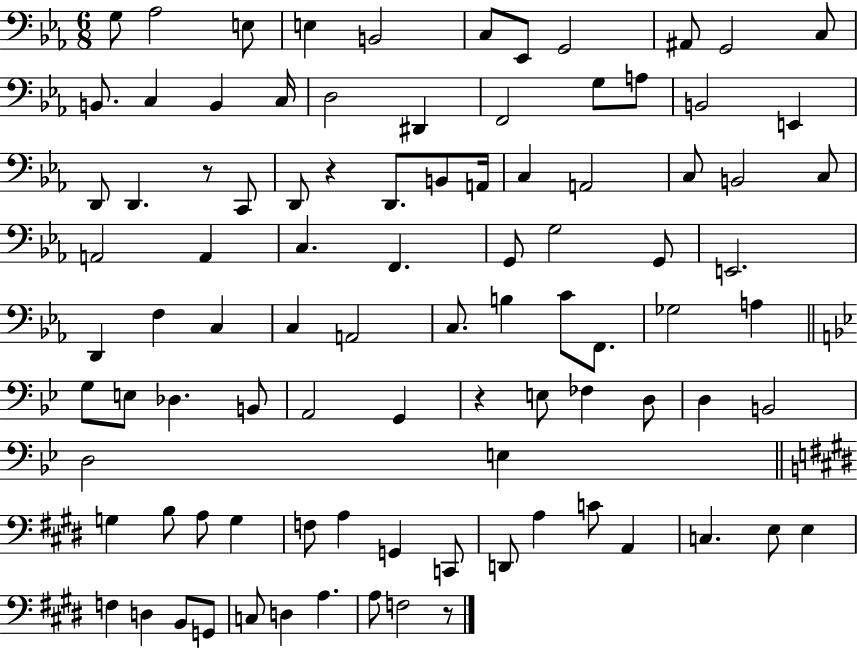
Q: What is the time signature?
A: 6/8